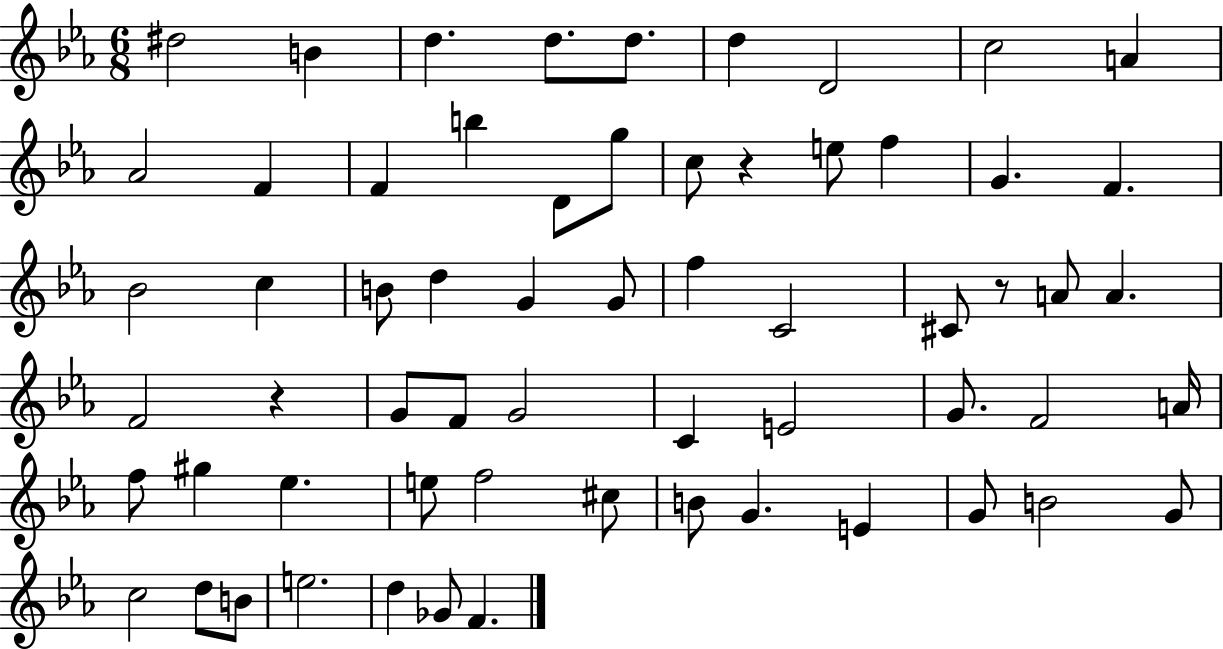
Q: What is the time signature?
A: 6/8